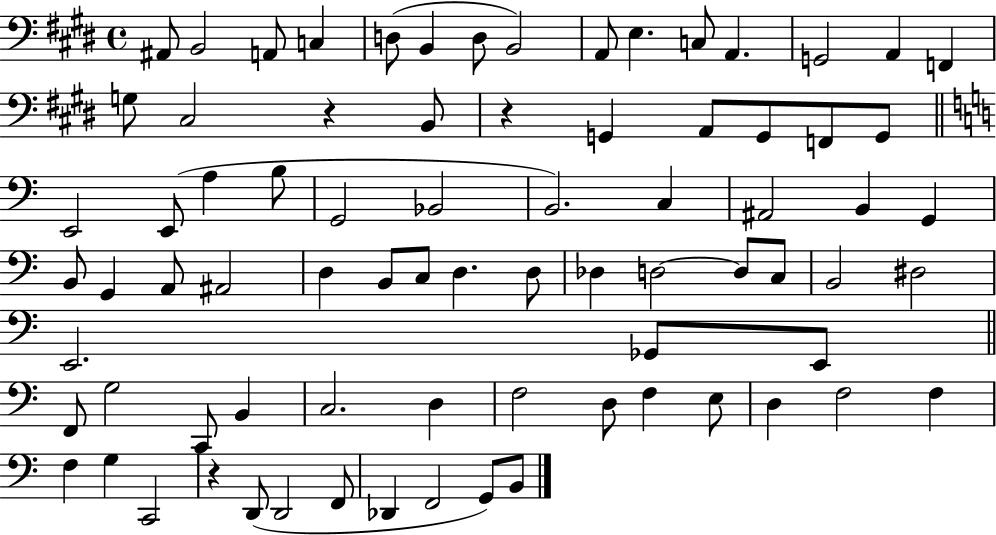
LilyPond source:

{
  \clef bass
  \time 4/4
  \defaultTimeSignature
  \key e \major
  ais,8 b,2 a,8 c4 | d8( b,4 d8 b,2) | a,8 e4. c8 a,4. | g,2 a,4 f,4 | \break g8 cis2 r4 b,8 | r4 g,4 a,8 g,8 f,8 g,8 | \bar "||" \break \key a \minor e,2 e,8( a4 b8 | g,2 bes,2 | b,2.) c4 | ais,2 b,4 g,4 | \break b,8 g,4 a,8 ais,2 | d4 b,8 c8 d4. d8 | des4 d2~ d8 c8 | b,2 dis2 | \break e,2. ges,8 e,8 | \bar "||" \break \key c \major f,8 g2 c,8 b,4 | c2. d4 | f2 d8 f4 e8 | d4 f2 f4 | \break f4 g4 c,2 | r4 d,8( d,2 f,8 | des,4 f,2 g,8) b,8 | \bar "|."
}